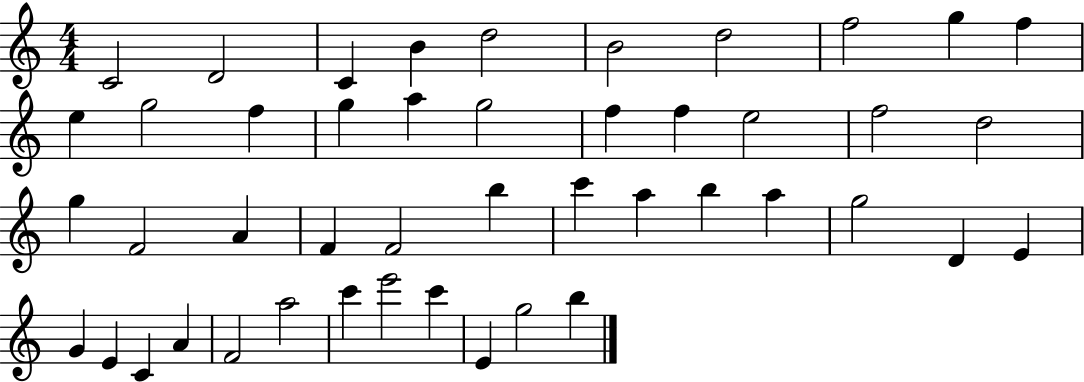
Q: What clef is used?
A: treble